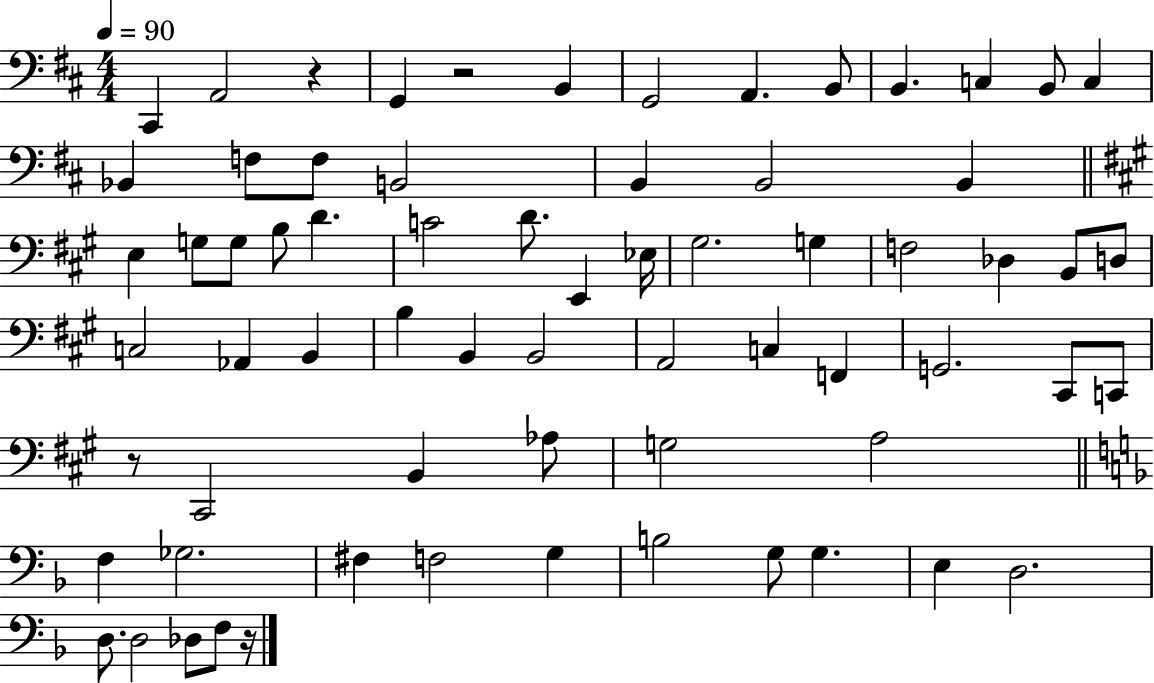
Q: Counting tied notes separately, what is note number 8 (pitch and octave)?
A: B2